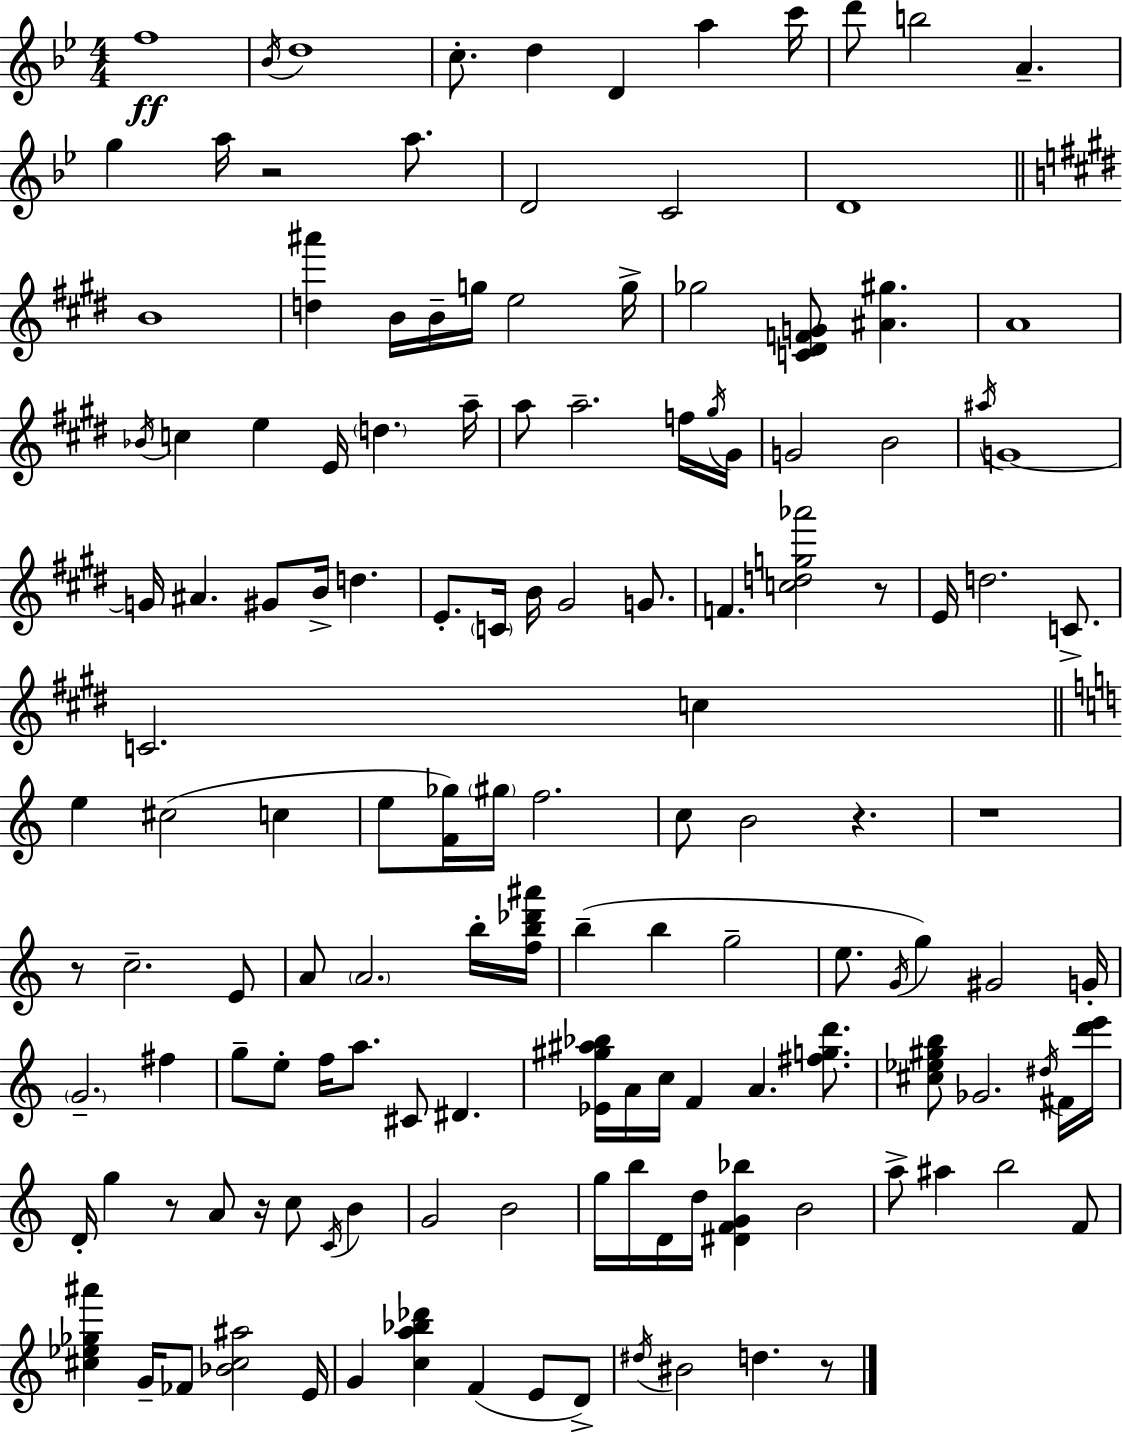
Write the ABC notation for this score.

X:1
T:
M:4/4
L:1/8
K:Gm
!ff!f8 | {/B/2} d8 | .c3/2 d2 D2 a2 c'/2 | d' =b4 !tenuto!A3 |
g2 a/2 z4 a3/2 | D4 C4 | D8 ||
K:E
B8 | [=d^a']2 B/2 !tenuto!B/2 =g/2 e4 !accent!=g/2 | _g4 [=CD=F=G] [^A^g]3 | A8 |
{/_B/2} =c2 e2 E/2 =d3 !tenuto!a/2 | a !tenuto!a6 =f/2 {/g/2} G/2 | =G4 B4 | {/^a/2} =G8- |
=G/2 ^A3 ^G !accent!B/2 =d3 | .E3/2 =C/2 B/2 G4 =G3/2 | =F3 [=c=d=g_a']4 z | E/2 =d6 !accent!=C3/2 |
=C6 =c2 ||
K:C
e2 (^c4 =c2 | e [F_g]/2) ^g/2 f6 | c B4 z3 | z8 |
z !tenuto!c6 E | A A6 .b/2 [fb_d'^a']/2 | (!tenuto!b2 b2 !tenuto!g4 | e3/2 {/G/2} g2) ^G4 .=G/2 |
!tenuto!G6 ^f2 | !tenuto!g .e f/2 a3/2 ^C ^D3 | [_E^g^a_b]/2 =A/2 c/2 F2 =A3 [^f=gd']3/2 | [^c_e^gb] _G6 {/^d/2} ^F/2 [=d'=e']/2 |
.D/2 g2 z A z/2 c {/C/2} B2 | G4 B4 | g/2 b/2 D/2 d/2 [^DFG_b]2 =B4 | !accent!a ^a2 b4 F |
[^c_e_g^a']2 !tenuto!=G/2 _F [_B^c^a]4 =E/2 | G2 [ca_b_d']2 (F2 E !accent!=D) | {/^d/2} ^B4 =d3 z |]